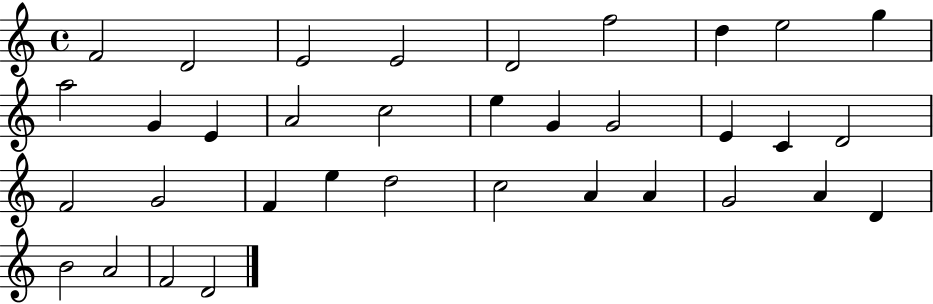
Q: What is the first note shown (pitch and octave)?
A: F4